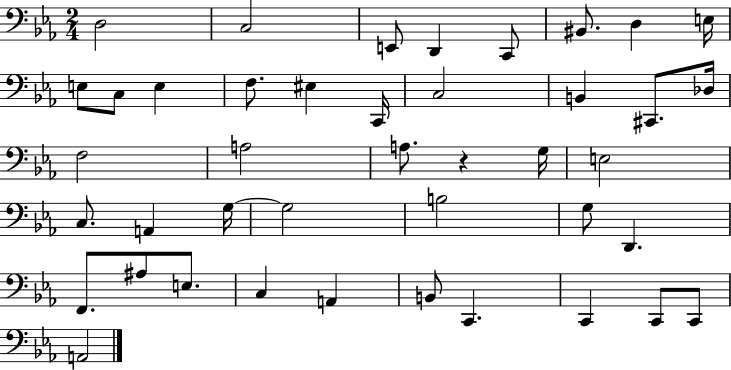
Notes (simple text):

D3/h C3/h E2/e D2/q C2/e B#2/e. D3/q E3/s E3/e C3/e E3/q F3/e. E#3/q C2/s C3/h B2/q C#2/e. Db3/s F3/h A3/h A3/e. R/q G3/s E3/h C3/e. A2/q G3/s G3/h B3/h G3/e D2/q. F2/e. A#3/e E3/e. C3/q A2/q B2/e C2/q. C2/q C2/e C2/e A2/h